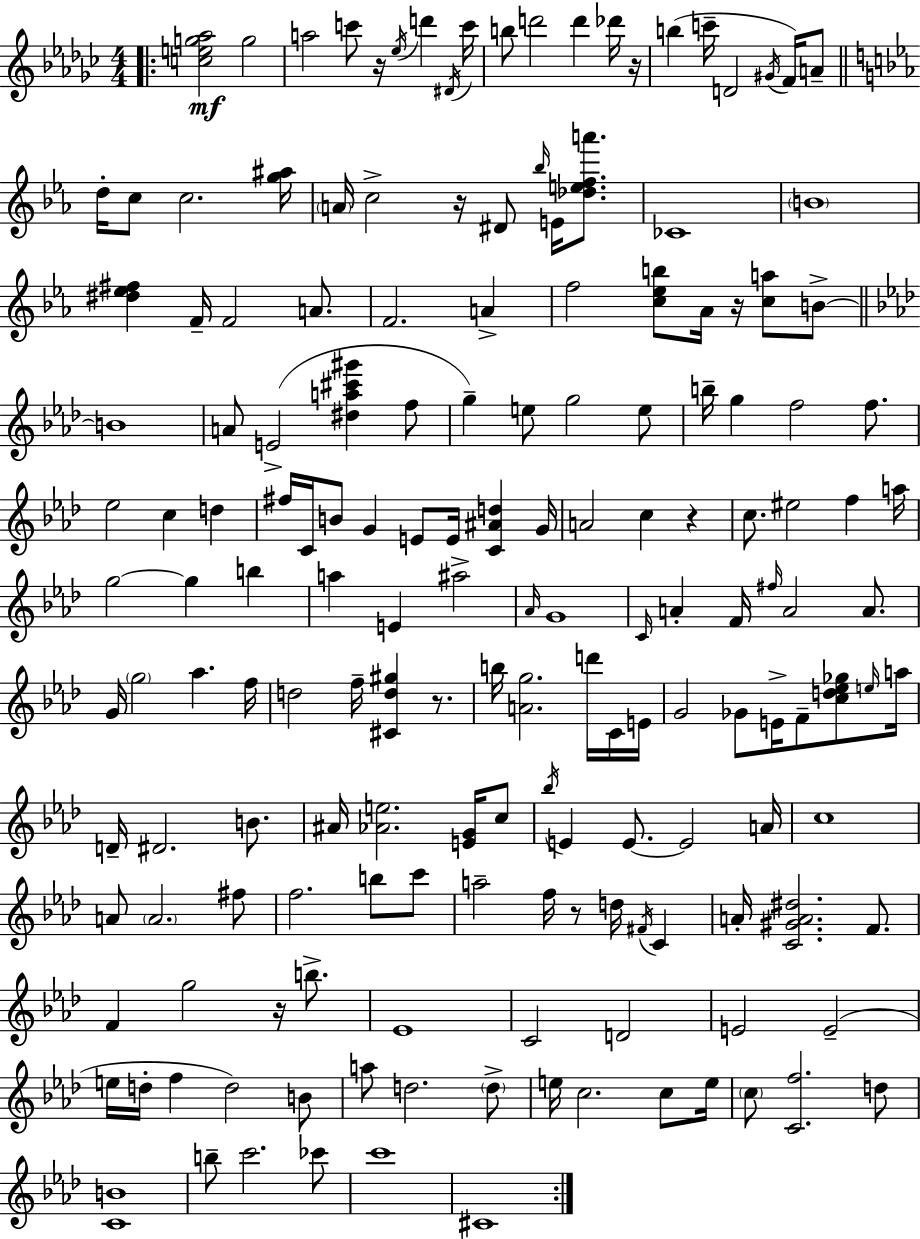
{
  \clef treble
  \numericTimeSignature
  \time 4/4
  \key ees \minor
  \repeat volta 2 { \bar ".|:" <c'' e'' g'' aes''>2\mf g''2 | a''2 c'''8 r16 \acciaccatura { ees''16 } d'''4 \acciaccatura { dis'16 } c'''16 | b''8 d'''2 d'''4 des'''16 r16 | b''4( c'''16-- d'2 \acciaccatura { gis'16 }) f'16 a'8-- | \break \bar "||" \break \key ees \major d''16-. c''8 c''2. <g'' ais''>16 | \parenthesize a'16 c''2-> r16 dis'8 \grace { bes''16 } e'16 <des'' e'' f'' a'''>8. | ces'1 | \parenthesize b'1 | \break <dis'' ees'' fis''>4 f'16-- f'2 a'8. | f'2. a'4-> | f''2 <c'' ees'' b''>8 aes'16 r16 <c'' a''>8 b'8->~ | \bar "||" \break \key aes \major b'1 | a'8 e'2->( <dis'' a'' cis''' gis'''>4 f''8 | g''4--) e''8 g''2 e''8 | b''16-- g''4 f''2 f''8. | \break ees''2 c''4 d''4 | fis''16 c'16 b'8 g'4 e'8 e'16 <c' ais' d''>4 g'16 | a'2 c''4 r4 | c''8. eis''2 f''4 a''16 | \break g''2~ g''4 b''4 | a''4 e'4 ais''2-> | \grace { aes'16 } g'1 | \grace { c'16 } a'4-. f'16 \grace { fis''16 } a'2 a'8. | \break g'16 \parenthesize g''2 aes''4. f''16 | d''2 f''16-- <cis' d'' gis''>4 r8. | b''16 <a' g''>2. d'''16 c'16 e'16 | g'2 ges'8 e'16-> f'8-- <c'' d'' ees'' ges''>8 \grace { e''16 } a''16 | \break d'16-- dis'2. b'8. | ais'16 <aes' e''>2. <e' g'>16 c''8 | \acciaccatura { bes''16 } e'4 e'8.~ e'2 a'16 | c''1 | \break a'8 \parenthesize a'2. fis''8 | f''2. b''8 c'''8 | a''2-- f''16 r8 d''16 \acciaccatura { fis'16 } c'4 | a'16-. <c' gis' a' dis''>2. f'8. | \break f'4 g''2 r16 b''8.-> | ees'1 | c'2 d'2 | e'2 e'2--( | \break e''16 d''16-. f''4 d''2) b'8 | a''8 d''2. \parenthesize d''8-> | e''16 c''2. c''8 e''16 | \parenthesize c''8 <c' f''>2. d''8 | \break <c' b'>1 | b''8-- c'''2. ces'''8 | c'''1 | cis'1 | \break }
}